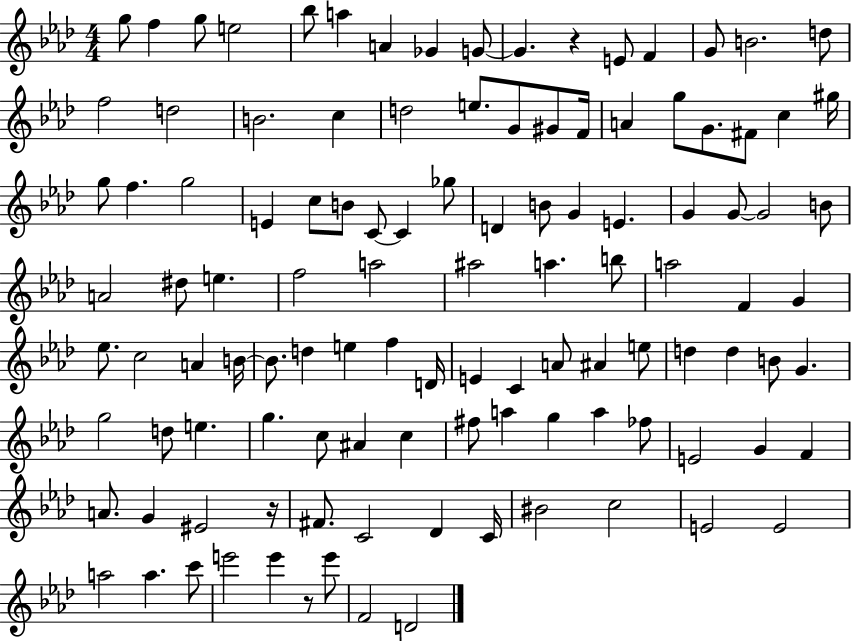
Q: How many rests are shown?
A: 3